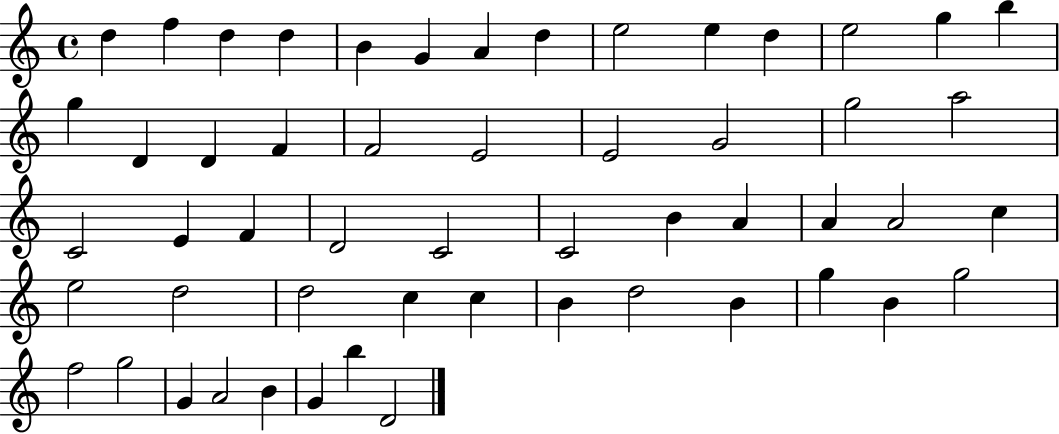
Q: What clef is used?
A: treble